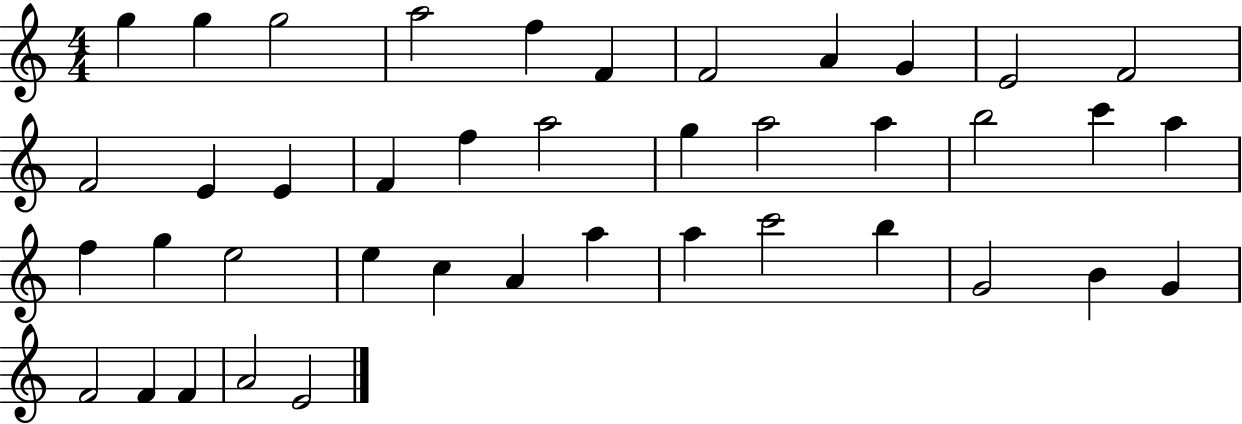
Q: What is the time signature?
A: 4/4